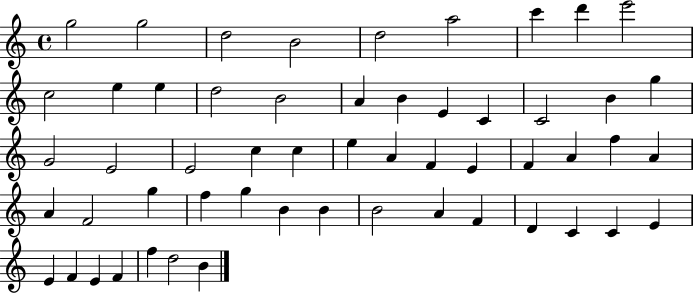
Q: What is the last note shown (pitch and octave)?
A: B4